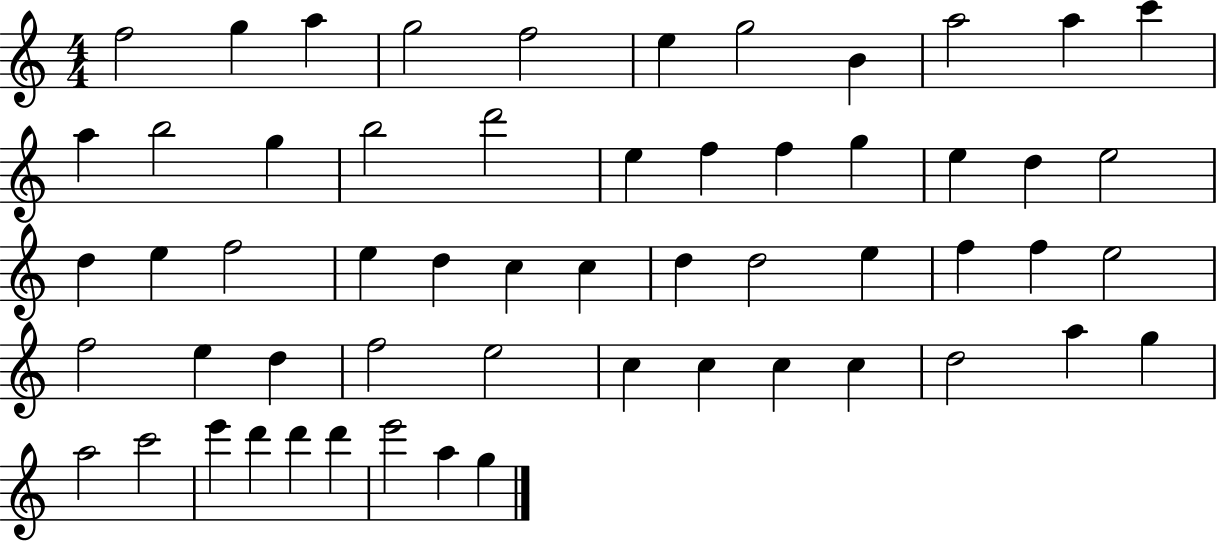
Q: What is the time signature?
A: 4/4